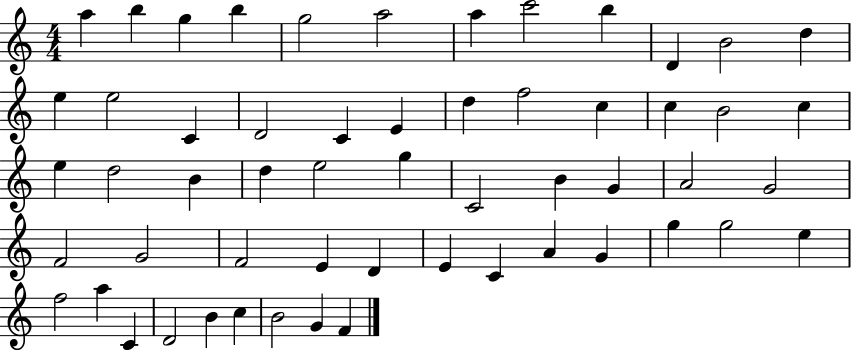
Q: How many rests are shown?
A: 0